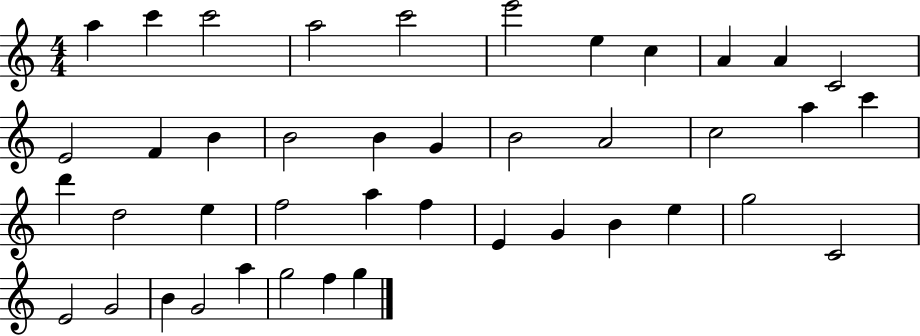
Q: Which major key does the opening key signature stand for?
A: C major